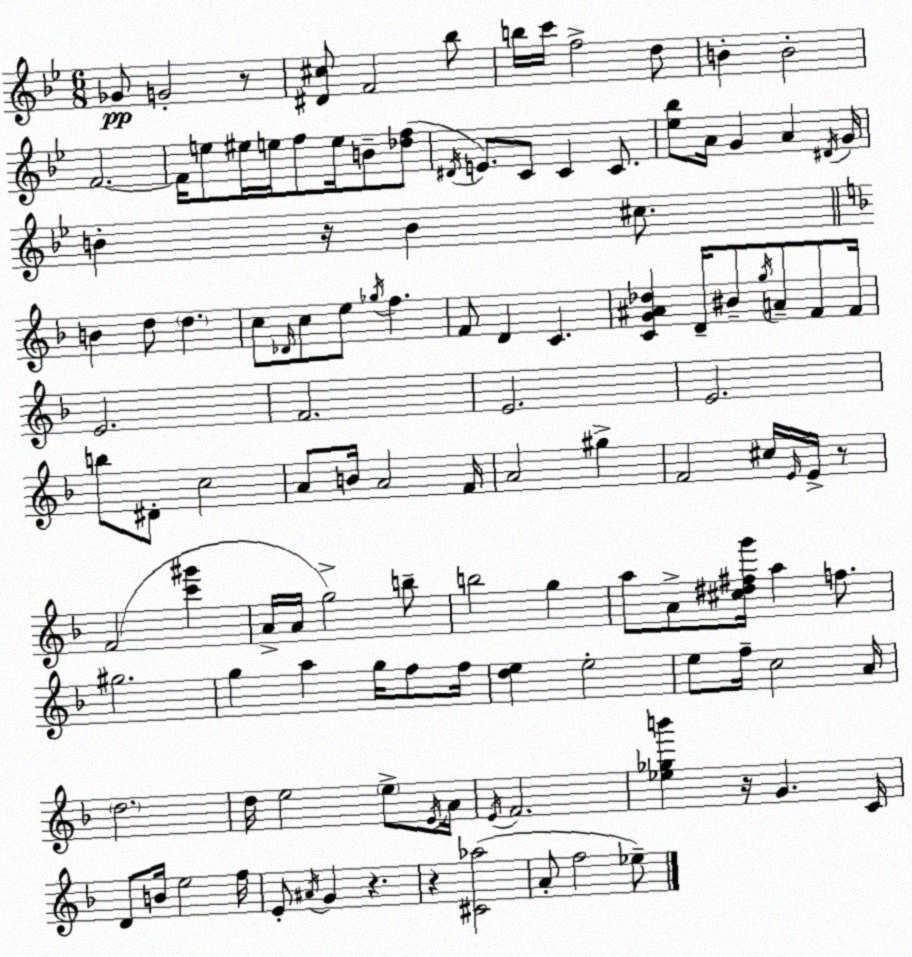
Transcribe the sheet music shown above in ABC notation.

X:1
T:
M:6/8
L:1/8
K:Bb
!pp!_G .=G4 z | [^D^c] F4 b | =b/2 c'/2 !accent!f4 d | .=B2 .=B4 |
F6- | F/2 =e ^e/2 =e/2 f =e/2 !tenuto!=B ([_df] | {/^D/2} =E3/2) C C2 C3/2 | [eb] A/2 G2 A2 {/^D/2} G/2 |
.=B2 z/2 =B2 ^c3/2 ||
K:F
=B2 d d3 | c {_D/2} c e {/_g/2} f3 | F D2 C3 | [CG^A_d]2 !tenuto!=D/2 !tenuto!^B {/g/2} !tenuto!=A F F/2 |
E6 | F6 | E6 | E6 |
=b .^D c4 | A =B/2 A4 F/2 | A4 !accent!^g2 | F4 ^c/2 {E/2} !accent!E/2 z |
(F4 [c'^g']2 | !accent!A/2 A/2 !accent!g4) !tenuto!=b | =b4 g2 | a !accent!A [^c^d^fg']/2 a2 =f3/2 |
^g6 | g2 a2 g/2 f f/2 | [de]2 .e4 | e !tenuto!f/2 c4 A/2 |
d6 | d/2 e4 !accent!e {/E/2} A/2 | {/E/2} F6 | [_e_g=b']2 z/2 =G3 C/2 |
D =B/2 e4 f/2 | .E {/^A/2} G2 z3 | z2 ([^C_a]4 | .A f4 !tenuto!_e) |]